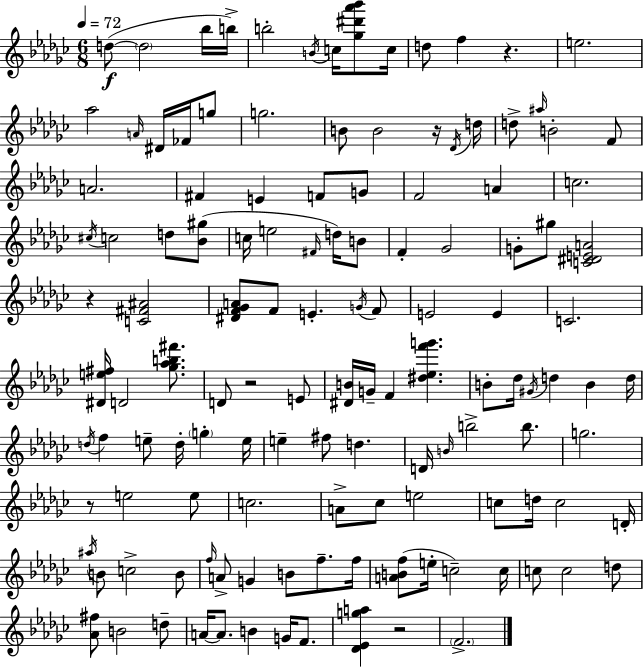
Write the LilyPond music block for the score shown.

{
  \clef treble
  \numericTimeSignature
  \time 6/8
  \key ees \minor
  \tempo 4 = 72
  d''8~(\f \parenthesize d''2 bes''16 b''16->) | b''2-. \acciaccatura { b'16 } c''16 <ges'' dis''' aes''' bes'''>8 c''16 | d''8 f''4 r4. | e''2. | \break aes''2 \grace { a'16 } dis'16 fes'16 g''8 | g''2. | b'8 b'2 r16 \acciaccatura { des'16 } d''16 | d''8-> \grace { ais''16 } b'2-. f'8 | \break a'2. | fis'4 e'4 f'8 g'8 | f'2 a'4 | c''2. | \break \acciaccatura { cis''16 } c''2 d''8 <bes' gis''>8( | c''16 e''2 \grace { fis'16 } d''16) b'8 | f'4-. ges'2 | g'8-. gis''8 <c' dis' e' a'>2 | \break r4 <c' fis' ais'>2 | <dis' f' ges' a'>8 f'8 e'4.-. \acciaccatura { g'16 } f'8 | e'2 e'4 | c'2. | \break <dis' e'' fis''>16 d'2 <ges'' aes'' b'' fis'''>8. | d'8 r2 e'8 | <dis' b'>16 g'16-- f'4 <dis'' ees'' f''' g'''>4. | b'8-. des''16 \acciaccatura { gis'16 } d''4 b'4 d''16 | \break \acciaccatura { d''16 } f''4 e''8-- d''16-. \parenthesize g''4-. e''16 | e''4-- fis''8 d''4. | d'16 \grace { b'16 } b''2-> b''8. | g''2. | \break r8 e''2 e''8 | c''2. | a'8-> ces''8 e''2 | c''8 d''16 c''2 d'16-. | \break \acciaccatura { ais''16 } b'8 c''2-> b'8 | \grace { f''16 } a'8-> g'4 b'8 f''8.-- f''16 | <a' b' f''>8( e''16-. c''2--) c''16 | c''8 c''2 d''8 | \break <aes' fis''>8 b'2 d''8-- | a'16~ a'8. b'4 g'16 f'8. | <des' ees' g'' a''>4 r2 | \parenthesize f'2.-> | \break \bar "|."
}